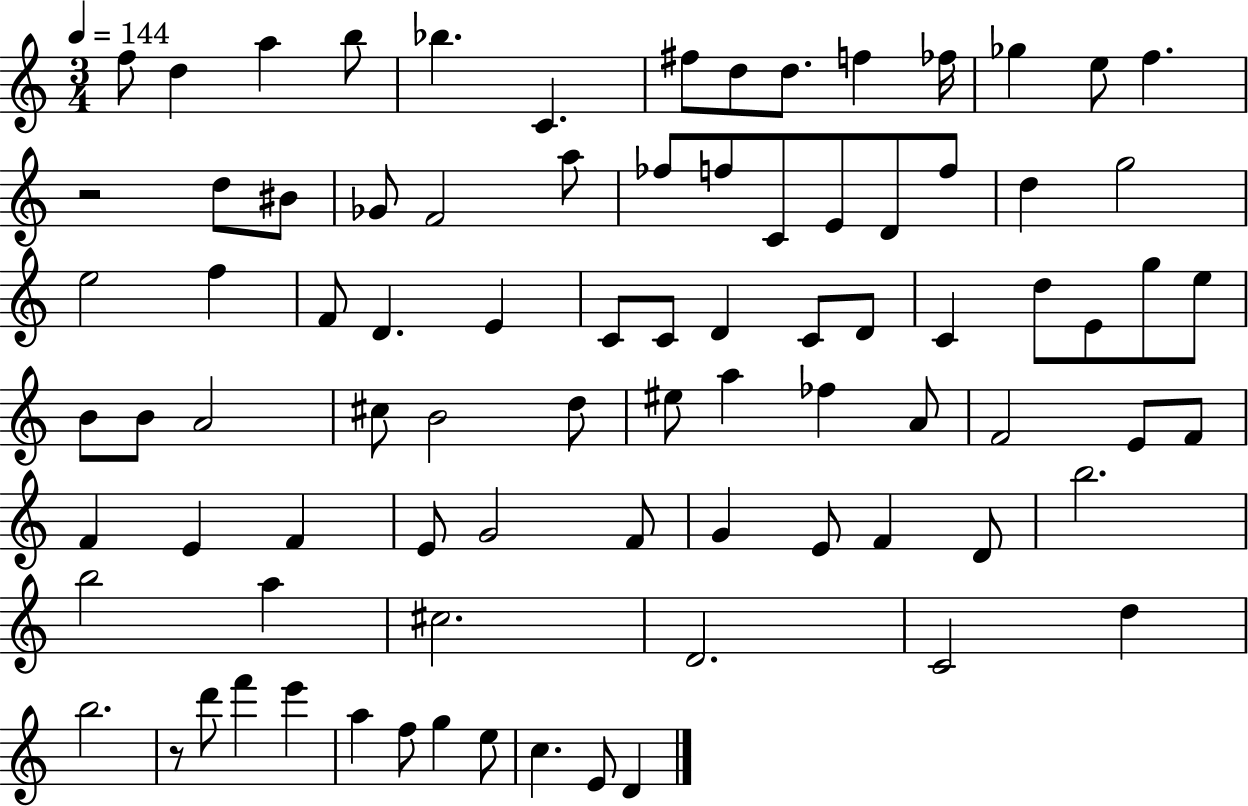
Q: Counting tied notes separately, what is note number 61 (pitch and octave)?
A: F4